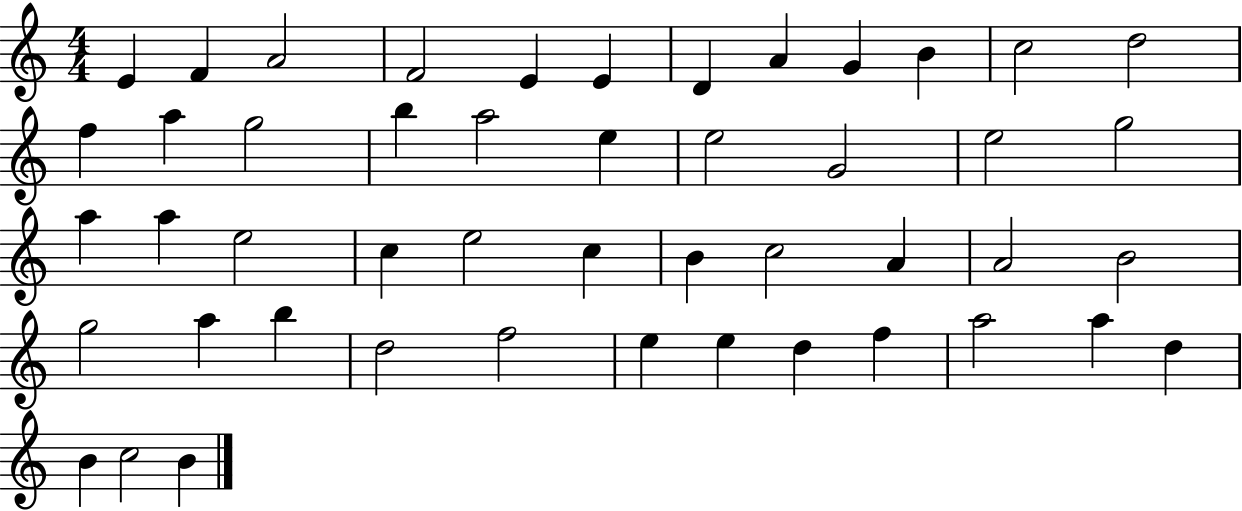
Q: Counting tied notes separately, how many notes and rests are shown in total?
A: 48